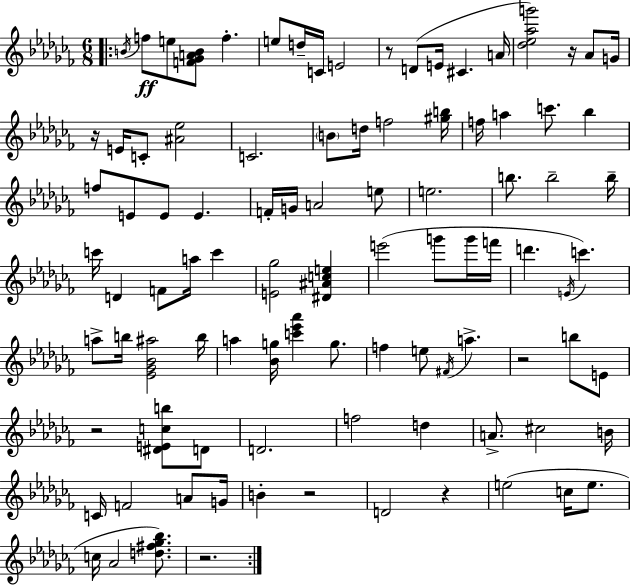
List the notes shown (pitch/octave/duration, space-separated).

{B4/s} F5/e E5/e [F4,Gb4,A4,B4]/e F5/q. E5/e D5/s C4/s E4/h R/e D4/e E4/s C#4/q. A4/s [Db5,Eb5,Ab5,G6]/h R/s Ab4/e G4/s R/s E4/s C4/e [A#4,Eb5]/h C4/h. B4/e D5/s F5/h [G#5,B5]/s F5/s A5/q C6/e. Bb5/q F5/e E4/e E4/e E4/q. F4/s G4/s A4/h E5/e E5/h. B5/e. B5/h B5/s C6/s D4/q F4/e A5/s C6/q [E4,Gb5]/h [D#4,A#4,C5,E5]/q E6/h G6/e G6/s F6/s D6/q. {E4/s} C6/q. A5/e B5/s [Eb4,Gb4,Bb4,A#5]/h B5/s A5/q [Bb4,G5]/s [C6,Eb6,Ab6]/q G5/e. F5/q E5/e {F#4/s} A5/q. R/h B5/e E4/e R/h [D#4,E4,C5,B5]/e D4/e D4/h. F5/h D5/q A4/e. C#5/h B4/s C4/s F4/h A4/e G4/s B4/q R/h D4/h R/q E5/h C5/s E5/e. C5/s Ab4/h [D5,F#5,Gb5,Bb5]/e. R/h.